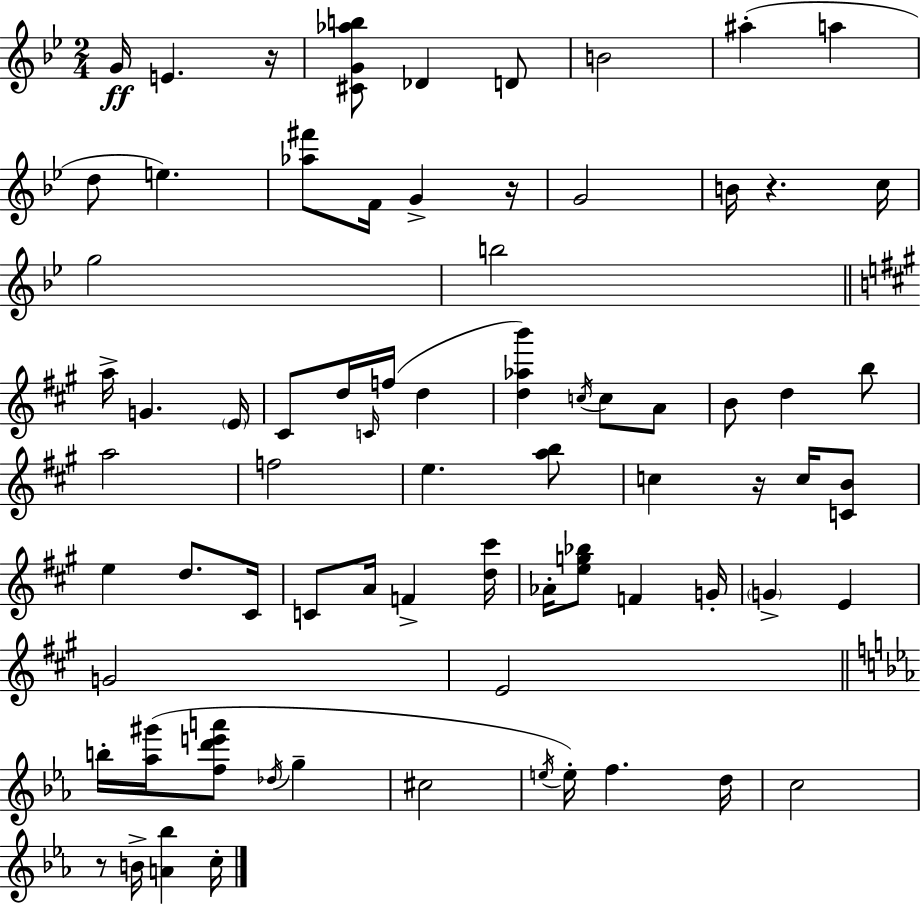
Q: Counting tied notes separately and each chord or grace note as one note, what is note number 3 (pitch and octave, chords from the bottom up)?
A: [C#4,G4,Ab5,B5]